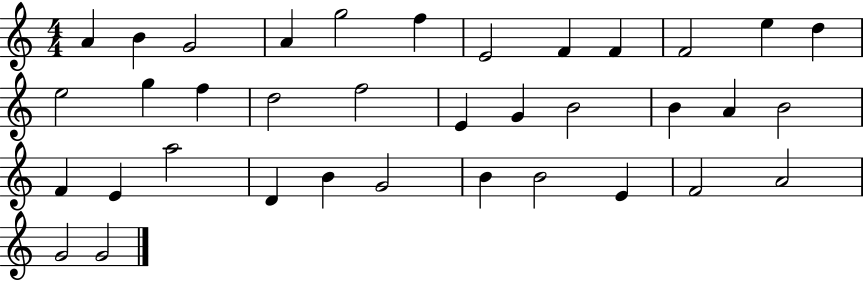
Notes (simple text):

A4/q B4/q G4/h A4/q G5/h F5/q E4/h F4/q F4/q F4/h E5/q D5/q E5/h G5/q F5/q D5/h F5/h E4/q G4/q B4/h B4/q A4/q B4/h F4/q E4/q A5/h D4/q B4/q G4/h B4/q B4/h E4/q F4/h A4/h G4/h G4/h